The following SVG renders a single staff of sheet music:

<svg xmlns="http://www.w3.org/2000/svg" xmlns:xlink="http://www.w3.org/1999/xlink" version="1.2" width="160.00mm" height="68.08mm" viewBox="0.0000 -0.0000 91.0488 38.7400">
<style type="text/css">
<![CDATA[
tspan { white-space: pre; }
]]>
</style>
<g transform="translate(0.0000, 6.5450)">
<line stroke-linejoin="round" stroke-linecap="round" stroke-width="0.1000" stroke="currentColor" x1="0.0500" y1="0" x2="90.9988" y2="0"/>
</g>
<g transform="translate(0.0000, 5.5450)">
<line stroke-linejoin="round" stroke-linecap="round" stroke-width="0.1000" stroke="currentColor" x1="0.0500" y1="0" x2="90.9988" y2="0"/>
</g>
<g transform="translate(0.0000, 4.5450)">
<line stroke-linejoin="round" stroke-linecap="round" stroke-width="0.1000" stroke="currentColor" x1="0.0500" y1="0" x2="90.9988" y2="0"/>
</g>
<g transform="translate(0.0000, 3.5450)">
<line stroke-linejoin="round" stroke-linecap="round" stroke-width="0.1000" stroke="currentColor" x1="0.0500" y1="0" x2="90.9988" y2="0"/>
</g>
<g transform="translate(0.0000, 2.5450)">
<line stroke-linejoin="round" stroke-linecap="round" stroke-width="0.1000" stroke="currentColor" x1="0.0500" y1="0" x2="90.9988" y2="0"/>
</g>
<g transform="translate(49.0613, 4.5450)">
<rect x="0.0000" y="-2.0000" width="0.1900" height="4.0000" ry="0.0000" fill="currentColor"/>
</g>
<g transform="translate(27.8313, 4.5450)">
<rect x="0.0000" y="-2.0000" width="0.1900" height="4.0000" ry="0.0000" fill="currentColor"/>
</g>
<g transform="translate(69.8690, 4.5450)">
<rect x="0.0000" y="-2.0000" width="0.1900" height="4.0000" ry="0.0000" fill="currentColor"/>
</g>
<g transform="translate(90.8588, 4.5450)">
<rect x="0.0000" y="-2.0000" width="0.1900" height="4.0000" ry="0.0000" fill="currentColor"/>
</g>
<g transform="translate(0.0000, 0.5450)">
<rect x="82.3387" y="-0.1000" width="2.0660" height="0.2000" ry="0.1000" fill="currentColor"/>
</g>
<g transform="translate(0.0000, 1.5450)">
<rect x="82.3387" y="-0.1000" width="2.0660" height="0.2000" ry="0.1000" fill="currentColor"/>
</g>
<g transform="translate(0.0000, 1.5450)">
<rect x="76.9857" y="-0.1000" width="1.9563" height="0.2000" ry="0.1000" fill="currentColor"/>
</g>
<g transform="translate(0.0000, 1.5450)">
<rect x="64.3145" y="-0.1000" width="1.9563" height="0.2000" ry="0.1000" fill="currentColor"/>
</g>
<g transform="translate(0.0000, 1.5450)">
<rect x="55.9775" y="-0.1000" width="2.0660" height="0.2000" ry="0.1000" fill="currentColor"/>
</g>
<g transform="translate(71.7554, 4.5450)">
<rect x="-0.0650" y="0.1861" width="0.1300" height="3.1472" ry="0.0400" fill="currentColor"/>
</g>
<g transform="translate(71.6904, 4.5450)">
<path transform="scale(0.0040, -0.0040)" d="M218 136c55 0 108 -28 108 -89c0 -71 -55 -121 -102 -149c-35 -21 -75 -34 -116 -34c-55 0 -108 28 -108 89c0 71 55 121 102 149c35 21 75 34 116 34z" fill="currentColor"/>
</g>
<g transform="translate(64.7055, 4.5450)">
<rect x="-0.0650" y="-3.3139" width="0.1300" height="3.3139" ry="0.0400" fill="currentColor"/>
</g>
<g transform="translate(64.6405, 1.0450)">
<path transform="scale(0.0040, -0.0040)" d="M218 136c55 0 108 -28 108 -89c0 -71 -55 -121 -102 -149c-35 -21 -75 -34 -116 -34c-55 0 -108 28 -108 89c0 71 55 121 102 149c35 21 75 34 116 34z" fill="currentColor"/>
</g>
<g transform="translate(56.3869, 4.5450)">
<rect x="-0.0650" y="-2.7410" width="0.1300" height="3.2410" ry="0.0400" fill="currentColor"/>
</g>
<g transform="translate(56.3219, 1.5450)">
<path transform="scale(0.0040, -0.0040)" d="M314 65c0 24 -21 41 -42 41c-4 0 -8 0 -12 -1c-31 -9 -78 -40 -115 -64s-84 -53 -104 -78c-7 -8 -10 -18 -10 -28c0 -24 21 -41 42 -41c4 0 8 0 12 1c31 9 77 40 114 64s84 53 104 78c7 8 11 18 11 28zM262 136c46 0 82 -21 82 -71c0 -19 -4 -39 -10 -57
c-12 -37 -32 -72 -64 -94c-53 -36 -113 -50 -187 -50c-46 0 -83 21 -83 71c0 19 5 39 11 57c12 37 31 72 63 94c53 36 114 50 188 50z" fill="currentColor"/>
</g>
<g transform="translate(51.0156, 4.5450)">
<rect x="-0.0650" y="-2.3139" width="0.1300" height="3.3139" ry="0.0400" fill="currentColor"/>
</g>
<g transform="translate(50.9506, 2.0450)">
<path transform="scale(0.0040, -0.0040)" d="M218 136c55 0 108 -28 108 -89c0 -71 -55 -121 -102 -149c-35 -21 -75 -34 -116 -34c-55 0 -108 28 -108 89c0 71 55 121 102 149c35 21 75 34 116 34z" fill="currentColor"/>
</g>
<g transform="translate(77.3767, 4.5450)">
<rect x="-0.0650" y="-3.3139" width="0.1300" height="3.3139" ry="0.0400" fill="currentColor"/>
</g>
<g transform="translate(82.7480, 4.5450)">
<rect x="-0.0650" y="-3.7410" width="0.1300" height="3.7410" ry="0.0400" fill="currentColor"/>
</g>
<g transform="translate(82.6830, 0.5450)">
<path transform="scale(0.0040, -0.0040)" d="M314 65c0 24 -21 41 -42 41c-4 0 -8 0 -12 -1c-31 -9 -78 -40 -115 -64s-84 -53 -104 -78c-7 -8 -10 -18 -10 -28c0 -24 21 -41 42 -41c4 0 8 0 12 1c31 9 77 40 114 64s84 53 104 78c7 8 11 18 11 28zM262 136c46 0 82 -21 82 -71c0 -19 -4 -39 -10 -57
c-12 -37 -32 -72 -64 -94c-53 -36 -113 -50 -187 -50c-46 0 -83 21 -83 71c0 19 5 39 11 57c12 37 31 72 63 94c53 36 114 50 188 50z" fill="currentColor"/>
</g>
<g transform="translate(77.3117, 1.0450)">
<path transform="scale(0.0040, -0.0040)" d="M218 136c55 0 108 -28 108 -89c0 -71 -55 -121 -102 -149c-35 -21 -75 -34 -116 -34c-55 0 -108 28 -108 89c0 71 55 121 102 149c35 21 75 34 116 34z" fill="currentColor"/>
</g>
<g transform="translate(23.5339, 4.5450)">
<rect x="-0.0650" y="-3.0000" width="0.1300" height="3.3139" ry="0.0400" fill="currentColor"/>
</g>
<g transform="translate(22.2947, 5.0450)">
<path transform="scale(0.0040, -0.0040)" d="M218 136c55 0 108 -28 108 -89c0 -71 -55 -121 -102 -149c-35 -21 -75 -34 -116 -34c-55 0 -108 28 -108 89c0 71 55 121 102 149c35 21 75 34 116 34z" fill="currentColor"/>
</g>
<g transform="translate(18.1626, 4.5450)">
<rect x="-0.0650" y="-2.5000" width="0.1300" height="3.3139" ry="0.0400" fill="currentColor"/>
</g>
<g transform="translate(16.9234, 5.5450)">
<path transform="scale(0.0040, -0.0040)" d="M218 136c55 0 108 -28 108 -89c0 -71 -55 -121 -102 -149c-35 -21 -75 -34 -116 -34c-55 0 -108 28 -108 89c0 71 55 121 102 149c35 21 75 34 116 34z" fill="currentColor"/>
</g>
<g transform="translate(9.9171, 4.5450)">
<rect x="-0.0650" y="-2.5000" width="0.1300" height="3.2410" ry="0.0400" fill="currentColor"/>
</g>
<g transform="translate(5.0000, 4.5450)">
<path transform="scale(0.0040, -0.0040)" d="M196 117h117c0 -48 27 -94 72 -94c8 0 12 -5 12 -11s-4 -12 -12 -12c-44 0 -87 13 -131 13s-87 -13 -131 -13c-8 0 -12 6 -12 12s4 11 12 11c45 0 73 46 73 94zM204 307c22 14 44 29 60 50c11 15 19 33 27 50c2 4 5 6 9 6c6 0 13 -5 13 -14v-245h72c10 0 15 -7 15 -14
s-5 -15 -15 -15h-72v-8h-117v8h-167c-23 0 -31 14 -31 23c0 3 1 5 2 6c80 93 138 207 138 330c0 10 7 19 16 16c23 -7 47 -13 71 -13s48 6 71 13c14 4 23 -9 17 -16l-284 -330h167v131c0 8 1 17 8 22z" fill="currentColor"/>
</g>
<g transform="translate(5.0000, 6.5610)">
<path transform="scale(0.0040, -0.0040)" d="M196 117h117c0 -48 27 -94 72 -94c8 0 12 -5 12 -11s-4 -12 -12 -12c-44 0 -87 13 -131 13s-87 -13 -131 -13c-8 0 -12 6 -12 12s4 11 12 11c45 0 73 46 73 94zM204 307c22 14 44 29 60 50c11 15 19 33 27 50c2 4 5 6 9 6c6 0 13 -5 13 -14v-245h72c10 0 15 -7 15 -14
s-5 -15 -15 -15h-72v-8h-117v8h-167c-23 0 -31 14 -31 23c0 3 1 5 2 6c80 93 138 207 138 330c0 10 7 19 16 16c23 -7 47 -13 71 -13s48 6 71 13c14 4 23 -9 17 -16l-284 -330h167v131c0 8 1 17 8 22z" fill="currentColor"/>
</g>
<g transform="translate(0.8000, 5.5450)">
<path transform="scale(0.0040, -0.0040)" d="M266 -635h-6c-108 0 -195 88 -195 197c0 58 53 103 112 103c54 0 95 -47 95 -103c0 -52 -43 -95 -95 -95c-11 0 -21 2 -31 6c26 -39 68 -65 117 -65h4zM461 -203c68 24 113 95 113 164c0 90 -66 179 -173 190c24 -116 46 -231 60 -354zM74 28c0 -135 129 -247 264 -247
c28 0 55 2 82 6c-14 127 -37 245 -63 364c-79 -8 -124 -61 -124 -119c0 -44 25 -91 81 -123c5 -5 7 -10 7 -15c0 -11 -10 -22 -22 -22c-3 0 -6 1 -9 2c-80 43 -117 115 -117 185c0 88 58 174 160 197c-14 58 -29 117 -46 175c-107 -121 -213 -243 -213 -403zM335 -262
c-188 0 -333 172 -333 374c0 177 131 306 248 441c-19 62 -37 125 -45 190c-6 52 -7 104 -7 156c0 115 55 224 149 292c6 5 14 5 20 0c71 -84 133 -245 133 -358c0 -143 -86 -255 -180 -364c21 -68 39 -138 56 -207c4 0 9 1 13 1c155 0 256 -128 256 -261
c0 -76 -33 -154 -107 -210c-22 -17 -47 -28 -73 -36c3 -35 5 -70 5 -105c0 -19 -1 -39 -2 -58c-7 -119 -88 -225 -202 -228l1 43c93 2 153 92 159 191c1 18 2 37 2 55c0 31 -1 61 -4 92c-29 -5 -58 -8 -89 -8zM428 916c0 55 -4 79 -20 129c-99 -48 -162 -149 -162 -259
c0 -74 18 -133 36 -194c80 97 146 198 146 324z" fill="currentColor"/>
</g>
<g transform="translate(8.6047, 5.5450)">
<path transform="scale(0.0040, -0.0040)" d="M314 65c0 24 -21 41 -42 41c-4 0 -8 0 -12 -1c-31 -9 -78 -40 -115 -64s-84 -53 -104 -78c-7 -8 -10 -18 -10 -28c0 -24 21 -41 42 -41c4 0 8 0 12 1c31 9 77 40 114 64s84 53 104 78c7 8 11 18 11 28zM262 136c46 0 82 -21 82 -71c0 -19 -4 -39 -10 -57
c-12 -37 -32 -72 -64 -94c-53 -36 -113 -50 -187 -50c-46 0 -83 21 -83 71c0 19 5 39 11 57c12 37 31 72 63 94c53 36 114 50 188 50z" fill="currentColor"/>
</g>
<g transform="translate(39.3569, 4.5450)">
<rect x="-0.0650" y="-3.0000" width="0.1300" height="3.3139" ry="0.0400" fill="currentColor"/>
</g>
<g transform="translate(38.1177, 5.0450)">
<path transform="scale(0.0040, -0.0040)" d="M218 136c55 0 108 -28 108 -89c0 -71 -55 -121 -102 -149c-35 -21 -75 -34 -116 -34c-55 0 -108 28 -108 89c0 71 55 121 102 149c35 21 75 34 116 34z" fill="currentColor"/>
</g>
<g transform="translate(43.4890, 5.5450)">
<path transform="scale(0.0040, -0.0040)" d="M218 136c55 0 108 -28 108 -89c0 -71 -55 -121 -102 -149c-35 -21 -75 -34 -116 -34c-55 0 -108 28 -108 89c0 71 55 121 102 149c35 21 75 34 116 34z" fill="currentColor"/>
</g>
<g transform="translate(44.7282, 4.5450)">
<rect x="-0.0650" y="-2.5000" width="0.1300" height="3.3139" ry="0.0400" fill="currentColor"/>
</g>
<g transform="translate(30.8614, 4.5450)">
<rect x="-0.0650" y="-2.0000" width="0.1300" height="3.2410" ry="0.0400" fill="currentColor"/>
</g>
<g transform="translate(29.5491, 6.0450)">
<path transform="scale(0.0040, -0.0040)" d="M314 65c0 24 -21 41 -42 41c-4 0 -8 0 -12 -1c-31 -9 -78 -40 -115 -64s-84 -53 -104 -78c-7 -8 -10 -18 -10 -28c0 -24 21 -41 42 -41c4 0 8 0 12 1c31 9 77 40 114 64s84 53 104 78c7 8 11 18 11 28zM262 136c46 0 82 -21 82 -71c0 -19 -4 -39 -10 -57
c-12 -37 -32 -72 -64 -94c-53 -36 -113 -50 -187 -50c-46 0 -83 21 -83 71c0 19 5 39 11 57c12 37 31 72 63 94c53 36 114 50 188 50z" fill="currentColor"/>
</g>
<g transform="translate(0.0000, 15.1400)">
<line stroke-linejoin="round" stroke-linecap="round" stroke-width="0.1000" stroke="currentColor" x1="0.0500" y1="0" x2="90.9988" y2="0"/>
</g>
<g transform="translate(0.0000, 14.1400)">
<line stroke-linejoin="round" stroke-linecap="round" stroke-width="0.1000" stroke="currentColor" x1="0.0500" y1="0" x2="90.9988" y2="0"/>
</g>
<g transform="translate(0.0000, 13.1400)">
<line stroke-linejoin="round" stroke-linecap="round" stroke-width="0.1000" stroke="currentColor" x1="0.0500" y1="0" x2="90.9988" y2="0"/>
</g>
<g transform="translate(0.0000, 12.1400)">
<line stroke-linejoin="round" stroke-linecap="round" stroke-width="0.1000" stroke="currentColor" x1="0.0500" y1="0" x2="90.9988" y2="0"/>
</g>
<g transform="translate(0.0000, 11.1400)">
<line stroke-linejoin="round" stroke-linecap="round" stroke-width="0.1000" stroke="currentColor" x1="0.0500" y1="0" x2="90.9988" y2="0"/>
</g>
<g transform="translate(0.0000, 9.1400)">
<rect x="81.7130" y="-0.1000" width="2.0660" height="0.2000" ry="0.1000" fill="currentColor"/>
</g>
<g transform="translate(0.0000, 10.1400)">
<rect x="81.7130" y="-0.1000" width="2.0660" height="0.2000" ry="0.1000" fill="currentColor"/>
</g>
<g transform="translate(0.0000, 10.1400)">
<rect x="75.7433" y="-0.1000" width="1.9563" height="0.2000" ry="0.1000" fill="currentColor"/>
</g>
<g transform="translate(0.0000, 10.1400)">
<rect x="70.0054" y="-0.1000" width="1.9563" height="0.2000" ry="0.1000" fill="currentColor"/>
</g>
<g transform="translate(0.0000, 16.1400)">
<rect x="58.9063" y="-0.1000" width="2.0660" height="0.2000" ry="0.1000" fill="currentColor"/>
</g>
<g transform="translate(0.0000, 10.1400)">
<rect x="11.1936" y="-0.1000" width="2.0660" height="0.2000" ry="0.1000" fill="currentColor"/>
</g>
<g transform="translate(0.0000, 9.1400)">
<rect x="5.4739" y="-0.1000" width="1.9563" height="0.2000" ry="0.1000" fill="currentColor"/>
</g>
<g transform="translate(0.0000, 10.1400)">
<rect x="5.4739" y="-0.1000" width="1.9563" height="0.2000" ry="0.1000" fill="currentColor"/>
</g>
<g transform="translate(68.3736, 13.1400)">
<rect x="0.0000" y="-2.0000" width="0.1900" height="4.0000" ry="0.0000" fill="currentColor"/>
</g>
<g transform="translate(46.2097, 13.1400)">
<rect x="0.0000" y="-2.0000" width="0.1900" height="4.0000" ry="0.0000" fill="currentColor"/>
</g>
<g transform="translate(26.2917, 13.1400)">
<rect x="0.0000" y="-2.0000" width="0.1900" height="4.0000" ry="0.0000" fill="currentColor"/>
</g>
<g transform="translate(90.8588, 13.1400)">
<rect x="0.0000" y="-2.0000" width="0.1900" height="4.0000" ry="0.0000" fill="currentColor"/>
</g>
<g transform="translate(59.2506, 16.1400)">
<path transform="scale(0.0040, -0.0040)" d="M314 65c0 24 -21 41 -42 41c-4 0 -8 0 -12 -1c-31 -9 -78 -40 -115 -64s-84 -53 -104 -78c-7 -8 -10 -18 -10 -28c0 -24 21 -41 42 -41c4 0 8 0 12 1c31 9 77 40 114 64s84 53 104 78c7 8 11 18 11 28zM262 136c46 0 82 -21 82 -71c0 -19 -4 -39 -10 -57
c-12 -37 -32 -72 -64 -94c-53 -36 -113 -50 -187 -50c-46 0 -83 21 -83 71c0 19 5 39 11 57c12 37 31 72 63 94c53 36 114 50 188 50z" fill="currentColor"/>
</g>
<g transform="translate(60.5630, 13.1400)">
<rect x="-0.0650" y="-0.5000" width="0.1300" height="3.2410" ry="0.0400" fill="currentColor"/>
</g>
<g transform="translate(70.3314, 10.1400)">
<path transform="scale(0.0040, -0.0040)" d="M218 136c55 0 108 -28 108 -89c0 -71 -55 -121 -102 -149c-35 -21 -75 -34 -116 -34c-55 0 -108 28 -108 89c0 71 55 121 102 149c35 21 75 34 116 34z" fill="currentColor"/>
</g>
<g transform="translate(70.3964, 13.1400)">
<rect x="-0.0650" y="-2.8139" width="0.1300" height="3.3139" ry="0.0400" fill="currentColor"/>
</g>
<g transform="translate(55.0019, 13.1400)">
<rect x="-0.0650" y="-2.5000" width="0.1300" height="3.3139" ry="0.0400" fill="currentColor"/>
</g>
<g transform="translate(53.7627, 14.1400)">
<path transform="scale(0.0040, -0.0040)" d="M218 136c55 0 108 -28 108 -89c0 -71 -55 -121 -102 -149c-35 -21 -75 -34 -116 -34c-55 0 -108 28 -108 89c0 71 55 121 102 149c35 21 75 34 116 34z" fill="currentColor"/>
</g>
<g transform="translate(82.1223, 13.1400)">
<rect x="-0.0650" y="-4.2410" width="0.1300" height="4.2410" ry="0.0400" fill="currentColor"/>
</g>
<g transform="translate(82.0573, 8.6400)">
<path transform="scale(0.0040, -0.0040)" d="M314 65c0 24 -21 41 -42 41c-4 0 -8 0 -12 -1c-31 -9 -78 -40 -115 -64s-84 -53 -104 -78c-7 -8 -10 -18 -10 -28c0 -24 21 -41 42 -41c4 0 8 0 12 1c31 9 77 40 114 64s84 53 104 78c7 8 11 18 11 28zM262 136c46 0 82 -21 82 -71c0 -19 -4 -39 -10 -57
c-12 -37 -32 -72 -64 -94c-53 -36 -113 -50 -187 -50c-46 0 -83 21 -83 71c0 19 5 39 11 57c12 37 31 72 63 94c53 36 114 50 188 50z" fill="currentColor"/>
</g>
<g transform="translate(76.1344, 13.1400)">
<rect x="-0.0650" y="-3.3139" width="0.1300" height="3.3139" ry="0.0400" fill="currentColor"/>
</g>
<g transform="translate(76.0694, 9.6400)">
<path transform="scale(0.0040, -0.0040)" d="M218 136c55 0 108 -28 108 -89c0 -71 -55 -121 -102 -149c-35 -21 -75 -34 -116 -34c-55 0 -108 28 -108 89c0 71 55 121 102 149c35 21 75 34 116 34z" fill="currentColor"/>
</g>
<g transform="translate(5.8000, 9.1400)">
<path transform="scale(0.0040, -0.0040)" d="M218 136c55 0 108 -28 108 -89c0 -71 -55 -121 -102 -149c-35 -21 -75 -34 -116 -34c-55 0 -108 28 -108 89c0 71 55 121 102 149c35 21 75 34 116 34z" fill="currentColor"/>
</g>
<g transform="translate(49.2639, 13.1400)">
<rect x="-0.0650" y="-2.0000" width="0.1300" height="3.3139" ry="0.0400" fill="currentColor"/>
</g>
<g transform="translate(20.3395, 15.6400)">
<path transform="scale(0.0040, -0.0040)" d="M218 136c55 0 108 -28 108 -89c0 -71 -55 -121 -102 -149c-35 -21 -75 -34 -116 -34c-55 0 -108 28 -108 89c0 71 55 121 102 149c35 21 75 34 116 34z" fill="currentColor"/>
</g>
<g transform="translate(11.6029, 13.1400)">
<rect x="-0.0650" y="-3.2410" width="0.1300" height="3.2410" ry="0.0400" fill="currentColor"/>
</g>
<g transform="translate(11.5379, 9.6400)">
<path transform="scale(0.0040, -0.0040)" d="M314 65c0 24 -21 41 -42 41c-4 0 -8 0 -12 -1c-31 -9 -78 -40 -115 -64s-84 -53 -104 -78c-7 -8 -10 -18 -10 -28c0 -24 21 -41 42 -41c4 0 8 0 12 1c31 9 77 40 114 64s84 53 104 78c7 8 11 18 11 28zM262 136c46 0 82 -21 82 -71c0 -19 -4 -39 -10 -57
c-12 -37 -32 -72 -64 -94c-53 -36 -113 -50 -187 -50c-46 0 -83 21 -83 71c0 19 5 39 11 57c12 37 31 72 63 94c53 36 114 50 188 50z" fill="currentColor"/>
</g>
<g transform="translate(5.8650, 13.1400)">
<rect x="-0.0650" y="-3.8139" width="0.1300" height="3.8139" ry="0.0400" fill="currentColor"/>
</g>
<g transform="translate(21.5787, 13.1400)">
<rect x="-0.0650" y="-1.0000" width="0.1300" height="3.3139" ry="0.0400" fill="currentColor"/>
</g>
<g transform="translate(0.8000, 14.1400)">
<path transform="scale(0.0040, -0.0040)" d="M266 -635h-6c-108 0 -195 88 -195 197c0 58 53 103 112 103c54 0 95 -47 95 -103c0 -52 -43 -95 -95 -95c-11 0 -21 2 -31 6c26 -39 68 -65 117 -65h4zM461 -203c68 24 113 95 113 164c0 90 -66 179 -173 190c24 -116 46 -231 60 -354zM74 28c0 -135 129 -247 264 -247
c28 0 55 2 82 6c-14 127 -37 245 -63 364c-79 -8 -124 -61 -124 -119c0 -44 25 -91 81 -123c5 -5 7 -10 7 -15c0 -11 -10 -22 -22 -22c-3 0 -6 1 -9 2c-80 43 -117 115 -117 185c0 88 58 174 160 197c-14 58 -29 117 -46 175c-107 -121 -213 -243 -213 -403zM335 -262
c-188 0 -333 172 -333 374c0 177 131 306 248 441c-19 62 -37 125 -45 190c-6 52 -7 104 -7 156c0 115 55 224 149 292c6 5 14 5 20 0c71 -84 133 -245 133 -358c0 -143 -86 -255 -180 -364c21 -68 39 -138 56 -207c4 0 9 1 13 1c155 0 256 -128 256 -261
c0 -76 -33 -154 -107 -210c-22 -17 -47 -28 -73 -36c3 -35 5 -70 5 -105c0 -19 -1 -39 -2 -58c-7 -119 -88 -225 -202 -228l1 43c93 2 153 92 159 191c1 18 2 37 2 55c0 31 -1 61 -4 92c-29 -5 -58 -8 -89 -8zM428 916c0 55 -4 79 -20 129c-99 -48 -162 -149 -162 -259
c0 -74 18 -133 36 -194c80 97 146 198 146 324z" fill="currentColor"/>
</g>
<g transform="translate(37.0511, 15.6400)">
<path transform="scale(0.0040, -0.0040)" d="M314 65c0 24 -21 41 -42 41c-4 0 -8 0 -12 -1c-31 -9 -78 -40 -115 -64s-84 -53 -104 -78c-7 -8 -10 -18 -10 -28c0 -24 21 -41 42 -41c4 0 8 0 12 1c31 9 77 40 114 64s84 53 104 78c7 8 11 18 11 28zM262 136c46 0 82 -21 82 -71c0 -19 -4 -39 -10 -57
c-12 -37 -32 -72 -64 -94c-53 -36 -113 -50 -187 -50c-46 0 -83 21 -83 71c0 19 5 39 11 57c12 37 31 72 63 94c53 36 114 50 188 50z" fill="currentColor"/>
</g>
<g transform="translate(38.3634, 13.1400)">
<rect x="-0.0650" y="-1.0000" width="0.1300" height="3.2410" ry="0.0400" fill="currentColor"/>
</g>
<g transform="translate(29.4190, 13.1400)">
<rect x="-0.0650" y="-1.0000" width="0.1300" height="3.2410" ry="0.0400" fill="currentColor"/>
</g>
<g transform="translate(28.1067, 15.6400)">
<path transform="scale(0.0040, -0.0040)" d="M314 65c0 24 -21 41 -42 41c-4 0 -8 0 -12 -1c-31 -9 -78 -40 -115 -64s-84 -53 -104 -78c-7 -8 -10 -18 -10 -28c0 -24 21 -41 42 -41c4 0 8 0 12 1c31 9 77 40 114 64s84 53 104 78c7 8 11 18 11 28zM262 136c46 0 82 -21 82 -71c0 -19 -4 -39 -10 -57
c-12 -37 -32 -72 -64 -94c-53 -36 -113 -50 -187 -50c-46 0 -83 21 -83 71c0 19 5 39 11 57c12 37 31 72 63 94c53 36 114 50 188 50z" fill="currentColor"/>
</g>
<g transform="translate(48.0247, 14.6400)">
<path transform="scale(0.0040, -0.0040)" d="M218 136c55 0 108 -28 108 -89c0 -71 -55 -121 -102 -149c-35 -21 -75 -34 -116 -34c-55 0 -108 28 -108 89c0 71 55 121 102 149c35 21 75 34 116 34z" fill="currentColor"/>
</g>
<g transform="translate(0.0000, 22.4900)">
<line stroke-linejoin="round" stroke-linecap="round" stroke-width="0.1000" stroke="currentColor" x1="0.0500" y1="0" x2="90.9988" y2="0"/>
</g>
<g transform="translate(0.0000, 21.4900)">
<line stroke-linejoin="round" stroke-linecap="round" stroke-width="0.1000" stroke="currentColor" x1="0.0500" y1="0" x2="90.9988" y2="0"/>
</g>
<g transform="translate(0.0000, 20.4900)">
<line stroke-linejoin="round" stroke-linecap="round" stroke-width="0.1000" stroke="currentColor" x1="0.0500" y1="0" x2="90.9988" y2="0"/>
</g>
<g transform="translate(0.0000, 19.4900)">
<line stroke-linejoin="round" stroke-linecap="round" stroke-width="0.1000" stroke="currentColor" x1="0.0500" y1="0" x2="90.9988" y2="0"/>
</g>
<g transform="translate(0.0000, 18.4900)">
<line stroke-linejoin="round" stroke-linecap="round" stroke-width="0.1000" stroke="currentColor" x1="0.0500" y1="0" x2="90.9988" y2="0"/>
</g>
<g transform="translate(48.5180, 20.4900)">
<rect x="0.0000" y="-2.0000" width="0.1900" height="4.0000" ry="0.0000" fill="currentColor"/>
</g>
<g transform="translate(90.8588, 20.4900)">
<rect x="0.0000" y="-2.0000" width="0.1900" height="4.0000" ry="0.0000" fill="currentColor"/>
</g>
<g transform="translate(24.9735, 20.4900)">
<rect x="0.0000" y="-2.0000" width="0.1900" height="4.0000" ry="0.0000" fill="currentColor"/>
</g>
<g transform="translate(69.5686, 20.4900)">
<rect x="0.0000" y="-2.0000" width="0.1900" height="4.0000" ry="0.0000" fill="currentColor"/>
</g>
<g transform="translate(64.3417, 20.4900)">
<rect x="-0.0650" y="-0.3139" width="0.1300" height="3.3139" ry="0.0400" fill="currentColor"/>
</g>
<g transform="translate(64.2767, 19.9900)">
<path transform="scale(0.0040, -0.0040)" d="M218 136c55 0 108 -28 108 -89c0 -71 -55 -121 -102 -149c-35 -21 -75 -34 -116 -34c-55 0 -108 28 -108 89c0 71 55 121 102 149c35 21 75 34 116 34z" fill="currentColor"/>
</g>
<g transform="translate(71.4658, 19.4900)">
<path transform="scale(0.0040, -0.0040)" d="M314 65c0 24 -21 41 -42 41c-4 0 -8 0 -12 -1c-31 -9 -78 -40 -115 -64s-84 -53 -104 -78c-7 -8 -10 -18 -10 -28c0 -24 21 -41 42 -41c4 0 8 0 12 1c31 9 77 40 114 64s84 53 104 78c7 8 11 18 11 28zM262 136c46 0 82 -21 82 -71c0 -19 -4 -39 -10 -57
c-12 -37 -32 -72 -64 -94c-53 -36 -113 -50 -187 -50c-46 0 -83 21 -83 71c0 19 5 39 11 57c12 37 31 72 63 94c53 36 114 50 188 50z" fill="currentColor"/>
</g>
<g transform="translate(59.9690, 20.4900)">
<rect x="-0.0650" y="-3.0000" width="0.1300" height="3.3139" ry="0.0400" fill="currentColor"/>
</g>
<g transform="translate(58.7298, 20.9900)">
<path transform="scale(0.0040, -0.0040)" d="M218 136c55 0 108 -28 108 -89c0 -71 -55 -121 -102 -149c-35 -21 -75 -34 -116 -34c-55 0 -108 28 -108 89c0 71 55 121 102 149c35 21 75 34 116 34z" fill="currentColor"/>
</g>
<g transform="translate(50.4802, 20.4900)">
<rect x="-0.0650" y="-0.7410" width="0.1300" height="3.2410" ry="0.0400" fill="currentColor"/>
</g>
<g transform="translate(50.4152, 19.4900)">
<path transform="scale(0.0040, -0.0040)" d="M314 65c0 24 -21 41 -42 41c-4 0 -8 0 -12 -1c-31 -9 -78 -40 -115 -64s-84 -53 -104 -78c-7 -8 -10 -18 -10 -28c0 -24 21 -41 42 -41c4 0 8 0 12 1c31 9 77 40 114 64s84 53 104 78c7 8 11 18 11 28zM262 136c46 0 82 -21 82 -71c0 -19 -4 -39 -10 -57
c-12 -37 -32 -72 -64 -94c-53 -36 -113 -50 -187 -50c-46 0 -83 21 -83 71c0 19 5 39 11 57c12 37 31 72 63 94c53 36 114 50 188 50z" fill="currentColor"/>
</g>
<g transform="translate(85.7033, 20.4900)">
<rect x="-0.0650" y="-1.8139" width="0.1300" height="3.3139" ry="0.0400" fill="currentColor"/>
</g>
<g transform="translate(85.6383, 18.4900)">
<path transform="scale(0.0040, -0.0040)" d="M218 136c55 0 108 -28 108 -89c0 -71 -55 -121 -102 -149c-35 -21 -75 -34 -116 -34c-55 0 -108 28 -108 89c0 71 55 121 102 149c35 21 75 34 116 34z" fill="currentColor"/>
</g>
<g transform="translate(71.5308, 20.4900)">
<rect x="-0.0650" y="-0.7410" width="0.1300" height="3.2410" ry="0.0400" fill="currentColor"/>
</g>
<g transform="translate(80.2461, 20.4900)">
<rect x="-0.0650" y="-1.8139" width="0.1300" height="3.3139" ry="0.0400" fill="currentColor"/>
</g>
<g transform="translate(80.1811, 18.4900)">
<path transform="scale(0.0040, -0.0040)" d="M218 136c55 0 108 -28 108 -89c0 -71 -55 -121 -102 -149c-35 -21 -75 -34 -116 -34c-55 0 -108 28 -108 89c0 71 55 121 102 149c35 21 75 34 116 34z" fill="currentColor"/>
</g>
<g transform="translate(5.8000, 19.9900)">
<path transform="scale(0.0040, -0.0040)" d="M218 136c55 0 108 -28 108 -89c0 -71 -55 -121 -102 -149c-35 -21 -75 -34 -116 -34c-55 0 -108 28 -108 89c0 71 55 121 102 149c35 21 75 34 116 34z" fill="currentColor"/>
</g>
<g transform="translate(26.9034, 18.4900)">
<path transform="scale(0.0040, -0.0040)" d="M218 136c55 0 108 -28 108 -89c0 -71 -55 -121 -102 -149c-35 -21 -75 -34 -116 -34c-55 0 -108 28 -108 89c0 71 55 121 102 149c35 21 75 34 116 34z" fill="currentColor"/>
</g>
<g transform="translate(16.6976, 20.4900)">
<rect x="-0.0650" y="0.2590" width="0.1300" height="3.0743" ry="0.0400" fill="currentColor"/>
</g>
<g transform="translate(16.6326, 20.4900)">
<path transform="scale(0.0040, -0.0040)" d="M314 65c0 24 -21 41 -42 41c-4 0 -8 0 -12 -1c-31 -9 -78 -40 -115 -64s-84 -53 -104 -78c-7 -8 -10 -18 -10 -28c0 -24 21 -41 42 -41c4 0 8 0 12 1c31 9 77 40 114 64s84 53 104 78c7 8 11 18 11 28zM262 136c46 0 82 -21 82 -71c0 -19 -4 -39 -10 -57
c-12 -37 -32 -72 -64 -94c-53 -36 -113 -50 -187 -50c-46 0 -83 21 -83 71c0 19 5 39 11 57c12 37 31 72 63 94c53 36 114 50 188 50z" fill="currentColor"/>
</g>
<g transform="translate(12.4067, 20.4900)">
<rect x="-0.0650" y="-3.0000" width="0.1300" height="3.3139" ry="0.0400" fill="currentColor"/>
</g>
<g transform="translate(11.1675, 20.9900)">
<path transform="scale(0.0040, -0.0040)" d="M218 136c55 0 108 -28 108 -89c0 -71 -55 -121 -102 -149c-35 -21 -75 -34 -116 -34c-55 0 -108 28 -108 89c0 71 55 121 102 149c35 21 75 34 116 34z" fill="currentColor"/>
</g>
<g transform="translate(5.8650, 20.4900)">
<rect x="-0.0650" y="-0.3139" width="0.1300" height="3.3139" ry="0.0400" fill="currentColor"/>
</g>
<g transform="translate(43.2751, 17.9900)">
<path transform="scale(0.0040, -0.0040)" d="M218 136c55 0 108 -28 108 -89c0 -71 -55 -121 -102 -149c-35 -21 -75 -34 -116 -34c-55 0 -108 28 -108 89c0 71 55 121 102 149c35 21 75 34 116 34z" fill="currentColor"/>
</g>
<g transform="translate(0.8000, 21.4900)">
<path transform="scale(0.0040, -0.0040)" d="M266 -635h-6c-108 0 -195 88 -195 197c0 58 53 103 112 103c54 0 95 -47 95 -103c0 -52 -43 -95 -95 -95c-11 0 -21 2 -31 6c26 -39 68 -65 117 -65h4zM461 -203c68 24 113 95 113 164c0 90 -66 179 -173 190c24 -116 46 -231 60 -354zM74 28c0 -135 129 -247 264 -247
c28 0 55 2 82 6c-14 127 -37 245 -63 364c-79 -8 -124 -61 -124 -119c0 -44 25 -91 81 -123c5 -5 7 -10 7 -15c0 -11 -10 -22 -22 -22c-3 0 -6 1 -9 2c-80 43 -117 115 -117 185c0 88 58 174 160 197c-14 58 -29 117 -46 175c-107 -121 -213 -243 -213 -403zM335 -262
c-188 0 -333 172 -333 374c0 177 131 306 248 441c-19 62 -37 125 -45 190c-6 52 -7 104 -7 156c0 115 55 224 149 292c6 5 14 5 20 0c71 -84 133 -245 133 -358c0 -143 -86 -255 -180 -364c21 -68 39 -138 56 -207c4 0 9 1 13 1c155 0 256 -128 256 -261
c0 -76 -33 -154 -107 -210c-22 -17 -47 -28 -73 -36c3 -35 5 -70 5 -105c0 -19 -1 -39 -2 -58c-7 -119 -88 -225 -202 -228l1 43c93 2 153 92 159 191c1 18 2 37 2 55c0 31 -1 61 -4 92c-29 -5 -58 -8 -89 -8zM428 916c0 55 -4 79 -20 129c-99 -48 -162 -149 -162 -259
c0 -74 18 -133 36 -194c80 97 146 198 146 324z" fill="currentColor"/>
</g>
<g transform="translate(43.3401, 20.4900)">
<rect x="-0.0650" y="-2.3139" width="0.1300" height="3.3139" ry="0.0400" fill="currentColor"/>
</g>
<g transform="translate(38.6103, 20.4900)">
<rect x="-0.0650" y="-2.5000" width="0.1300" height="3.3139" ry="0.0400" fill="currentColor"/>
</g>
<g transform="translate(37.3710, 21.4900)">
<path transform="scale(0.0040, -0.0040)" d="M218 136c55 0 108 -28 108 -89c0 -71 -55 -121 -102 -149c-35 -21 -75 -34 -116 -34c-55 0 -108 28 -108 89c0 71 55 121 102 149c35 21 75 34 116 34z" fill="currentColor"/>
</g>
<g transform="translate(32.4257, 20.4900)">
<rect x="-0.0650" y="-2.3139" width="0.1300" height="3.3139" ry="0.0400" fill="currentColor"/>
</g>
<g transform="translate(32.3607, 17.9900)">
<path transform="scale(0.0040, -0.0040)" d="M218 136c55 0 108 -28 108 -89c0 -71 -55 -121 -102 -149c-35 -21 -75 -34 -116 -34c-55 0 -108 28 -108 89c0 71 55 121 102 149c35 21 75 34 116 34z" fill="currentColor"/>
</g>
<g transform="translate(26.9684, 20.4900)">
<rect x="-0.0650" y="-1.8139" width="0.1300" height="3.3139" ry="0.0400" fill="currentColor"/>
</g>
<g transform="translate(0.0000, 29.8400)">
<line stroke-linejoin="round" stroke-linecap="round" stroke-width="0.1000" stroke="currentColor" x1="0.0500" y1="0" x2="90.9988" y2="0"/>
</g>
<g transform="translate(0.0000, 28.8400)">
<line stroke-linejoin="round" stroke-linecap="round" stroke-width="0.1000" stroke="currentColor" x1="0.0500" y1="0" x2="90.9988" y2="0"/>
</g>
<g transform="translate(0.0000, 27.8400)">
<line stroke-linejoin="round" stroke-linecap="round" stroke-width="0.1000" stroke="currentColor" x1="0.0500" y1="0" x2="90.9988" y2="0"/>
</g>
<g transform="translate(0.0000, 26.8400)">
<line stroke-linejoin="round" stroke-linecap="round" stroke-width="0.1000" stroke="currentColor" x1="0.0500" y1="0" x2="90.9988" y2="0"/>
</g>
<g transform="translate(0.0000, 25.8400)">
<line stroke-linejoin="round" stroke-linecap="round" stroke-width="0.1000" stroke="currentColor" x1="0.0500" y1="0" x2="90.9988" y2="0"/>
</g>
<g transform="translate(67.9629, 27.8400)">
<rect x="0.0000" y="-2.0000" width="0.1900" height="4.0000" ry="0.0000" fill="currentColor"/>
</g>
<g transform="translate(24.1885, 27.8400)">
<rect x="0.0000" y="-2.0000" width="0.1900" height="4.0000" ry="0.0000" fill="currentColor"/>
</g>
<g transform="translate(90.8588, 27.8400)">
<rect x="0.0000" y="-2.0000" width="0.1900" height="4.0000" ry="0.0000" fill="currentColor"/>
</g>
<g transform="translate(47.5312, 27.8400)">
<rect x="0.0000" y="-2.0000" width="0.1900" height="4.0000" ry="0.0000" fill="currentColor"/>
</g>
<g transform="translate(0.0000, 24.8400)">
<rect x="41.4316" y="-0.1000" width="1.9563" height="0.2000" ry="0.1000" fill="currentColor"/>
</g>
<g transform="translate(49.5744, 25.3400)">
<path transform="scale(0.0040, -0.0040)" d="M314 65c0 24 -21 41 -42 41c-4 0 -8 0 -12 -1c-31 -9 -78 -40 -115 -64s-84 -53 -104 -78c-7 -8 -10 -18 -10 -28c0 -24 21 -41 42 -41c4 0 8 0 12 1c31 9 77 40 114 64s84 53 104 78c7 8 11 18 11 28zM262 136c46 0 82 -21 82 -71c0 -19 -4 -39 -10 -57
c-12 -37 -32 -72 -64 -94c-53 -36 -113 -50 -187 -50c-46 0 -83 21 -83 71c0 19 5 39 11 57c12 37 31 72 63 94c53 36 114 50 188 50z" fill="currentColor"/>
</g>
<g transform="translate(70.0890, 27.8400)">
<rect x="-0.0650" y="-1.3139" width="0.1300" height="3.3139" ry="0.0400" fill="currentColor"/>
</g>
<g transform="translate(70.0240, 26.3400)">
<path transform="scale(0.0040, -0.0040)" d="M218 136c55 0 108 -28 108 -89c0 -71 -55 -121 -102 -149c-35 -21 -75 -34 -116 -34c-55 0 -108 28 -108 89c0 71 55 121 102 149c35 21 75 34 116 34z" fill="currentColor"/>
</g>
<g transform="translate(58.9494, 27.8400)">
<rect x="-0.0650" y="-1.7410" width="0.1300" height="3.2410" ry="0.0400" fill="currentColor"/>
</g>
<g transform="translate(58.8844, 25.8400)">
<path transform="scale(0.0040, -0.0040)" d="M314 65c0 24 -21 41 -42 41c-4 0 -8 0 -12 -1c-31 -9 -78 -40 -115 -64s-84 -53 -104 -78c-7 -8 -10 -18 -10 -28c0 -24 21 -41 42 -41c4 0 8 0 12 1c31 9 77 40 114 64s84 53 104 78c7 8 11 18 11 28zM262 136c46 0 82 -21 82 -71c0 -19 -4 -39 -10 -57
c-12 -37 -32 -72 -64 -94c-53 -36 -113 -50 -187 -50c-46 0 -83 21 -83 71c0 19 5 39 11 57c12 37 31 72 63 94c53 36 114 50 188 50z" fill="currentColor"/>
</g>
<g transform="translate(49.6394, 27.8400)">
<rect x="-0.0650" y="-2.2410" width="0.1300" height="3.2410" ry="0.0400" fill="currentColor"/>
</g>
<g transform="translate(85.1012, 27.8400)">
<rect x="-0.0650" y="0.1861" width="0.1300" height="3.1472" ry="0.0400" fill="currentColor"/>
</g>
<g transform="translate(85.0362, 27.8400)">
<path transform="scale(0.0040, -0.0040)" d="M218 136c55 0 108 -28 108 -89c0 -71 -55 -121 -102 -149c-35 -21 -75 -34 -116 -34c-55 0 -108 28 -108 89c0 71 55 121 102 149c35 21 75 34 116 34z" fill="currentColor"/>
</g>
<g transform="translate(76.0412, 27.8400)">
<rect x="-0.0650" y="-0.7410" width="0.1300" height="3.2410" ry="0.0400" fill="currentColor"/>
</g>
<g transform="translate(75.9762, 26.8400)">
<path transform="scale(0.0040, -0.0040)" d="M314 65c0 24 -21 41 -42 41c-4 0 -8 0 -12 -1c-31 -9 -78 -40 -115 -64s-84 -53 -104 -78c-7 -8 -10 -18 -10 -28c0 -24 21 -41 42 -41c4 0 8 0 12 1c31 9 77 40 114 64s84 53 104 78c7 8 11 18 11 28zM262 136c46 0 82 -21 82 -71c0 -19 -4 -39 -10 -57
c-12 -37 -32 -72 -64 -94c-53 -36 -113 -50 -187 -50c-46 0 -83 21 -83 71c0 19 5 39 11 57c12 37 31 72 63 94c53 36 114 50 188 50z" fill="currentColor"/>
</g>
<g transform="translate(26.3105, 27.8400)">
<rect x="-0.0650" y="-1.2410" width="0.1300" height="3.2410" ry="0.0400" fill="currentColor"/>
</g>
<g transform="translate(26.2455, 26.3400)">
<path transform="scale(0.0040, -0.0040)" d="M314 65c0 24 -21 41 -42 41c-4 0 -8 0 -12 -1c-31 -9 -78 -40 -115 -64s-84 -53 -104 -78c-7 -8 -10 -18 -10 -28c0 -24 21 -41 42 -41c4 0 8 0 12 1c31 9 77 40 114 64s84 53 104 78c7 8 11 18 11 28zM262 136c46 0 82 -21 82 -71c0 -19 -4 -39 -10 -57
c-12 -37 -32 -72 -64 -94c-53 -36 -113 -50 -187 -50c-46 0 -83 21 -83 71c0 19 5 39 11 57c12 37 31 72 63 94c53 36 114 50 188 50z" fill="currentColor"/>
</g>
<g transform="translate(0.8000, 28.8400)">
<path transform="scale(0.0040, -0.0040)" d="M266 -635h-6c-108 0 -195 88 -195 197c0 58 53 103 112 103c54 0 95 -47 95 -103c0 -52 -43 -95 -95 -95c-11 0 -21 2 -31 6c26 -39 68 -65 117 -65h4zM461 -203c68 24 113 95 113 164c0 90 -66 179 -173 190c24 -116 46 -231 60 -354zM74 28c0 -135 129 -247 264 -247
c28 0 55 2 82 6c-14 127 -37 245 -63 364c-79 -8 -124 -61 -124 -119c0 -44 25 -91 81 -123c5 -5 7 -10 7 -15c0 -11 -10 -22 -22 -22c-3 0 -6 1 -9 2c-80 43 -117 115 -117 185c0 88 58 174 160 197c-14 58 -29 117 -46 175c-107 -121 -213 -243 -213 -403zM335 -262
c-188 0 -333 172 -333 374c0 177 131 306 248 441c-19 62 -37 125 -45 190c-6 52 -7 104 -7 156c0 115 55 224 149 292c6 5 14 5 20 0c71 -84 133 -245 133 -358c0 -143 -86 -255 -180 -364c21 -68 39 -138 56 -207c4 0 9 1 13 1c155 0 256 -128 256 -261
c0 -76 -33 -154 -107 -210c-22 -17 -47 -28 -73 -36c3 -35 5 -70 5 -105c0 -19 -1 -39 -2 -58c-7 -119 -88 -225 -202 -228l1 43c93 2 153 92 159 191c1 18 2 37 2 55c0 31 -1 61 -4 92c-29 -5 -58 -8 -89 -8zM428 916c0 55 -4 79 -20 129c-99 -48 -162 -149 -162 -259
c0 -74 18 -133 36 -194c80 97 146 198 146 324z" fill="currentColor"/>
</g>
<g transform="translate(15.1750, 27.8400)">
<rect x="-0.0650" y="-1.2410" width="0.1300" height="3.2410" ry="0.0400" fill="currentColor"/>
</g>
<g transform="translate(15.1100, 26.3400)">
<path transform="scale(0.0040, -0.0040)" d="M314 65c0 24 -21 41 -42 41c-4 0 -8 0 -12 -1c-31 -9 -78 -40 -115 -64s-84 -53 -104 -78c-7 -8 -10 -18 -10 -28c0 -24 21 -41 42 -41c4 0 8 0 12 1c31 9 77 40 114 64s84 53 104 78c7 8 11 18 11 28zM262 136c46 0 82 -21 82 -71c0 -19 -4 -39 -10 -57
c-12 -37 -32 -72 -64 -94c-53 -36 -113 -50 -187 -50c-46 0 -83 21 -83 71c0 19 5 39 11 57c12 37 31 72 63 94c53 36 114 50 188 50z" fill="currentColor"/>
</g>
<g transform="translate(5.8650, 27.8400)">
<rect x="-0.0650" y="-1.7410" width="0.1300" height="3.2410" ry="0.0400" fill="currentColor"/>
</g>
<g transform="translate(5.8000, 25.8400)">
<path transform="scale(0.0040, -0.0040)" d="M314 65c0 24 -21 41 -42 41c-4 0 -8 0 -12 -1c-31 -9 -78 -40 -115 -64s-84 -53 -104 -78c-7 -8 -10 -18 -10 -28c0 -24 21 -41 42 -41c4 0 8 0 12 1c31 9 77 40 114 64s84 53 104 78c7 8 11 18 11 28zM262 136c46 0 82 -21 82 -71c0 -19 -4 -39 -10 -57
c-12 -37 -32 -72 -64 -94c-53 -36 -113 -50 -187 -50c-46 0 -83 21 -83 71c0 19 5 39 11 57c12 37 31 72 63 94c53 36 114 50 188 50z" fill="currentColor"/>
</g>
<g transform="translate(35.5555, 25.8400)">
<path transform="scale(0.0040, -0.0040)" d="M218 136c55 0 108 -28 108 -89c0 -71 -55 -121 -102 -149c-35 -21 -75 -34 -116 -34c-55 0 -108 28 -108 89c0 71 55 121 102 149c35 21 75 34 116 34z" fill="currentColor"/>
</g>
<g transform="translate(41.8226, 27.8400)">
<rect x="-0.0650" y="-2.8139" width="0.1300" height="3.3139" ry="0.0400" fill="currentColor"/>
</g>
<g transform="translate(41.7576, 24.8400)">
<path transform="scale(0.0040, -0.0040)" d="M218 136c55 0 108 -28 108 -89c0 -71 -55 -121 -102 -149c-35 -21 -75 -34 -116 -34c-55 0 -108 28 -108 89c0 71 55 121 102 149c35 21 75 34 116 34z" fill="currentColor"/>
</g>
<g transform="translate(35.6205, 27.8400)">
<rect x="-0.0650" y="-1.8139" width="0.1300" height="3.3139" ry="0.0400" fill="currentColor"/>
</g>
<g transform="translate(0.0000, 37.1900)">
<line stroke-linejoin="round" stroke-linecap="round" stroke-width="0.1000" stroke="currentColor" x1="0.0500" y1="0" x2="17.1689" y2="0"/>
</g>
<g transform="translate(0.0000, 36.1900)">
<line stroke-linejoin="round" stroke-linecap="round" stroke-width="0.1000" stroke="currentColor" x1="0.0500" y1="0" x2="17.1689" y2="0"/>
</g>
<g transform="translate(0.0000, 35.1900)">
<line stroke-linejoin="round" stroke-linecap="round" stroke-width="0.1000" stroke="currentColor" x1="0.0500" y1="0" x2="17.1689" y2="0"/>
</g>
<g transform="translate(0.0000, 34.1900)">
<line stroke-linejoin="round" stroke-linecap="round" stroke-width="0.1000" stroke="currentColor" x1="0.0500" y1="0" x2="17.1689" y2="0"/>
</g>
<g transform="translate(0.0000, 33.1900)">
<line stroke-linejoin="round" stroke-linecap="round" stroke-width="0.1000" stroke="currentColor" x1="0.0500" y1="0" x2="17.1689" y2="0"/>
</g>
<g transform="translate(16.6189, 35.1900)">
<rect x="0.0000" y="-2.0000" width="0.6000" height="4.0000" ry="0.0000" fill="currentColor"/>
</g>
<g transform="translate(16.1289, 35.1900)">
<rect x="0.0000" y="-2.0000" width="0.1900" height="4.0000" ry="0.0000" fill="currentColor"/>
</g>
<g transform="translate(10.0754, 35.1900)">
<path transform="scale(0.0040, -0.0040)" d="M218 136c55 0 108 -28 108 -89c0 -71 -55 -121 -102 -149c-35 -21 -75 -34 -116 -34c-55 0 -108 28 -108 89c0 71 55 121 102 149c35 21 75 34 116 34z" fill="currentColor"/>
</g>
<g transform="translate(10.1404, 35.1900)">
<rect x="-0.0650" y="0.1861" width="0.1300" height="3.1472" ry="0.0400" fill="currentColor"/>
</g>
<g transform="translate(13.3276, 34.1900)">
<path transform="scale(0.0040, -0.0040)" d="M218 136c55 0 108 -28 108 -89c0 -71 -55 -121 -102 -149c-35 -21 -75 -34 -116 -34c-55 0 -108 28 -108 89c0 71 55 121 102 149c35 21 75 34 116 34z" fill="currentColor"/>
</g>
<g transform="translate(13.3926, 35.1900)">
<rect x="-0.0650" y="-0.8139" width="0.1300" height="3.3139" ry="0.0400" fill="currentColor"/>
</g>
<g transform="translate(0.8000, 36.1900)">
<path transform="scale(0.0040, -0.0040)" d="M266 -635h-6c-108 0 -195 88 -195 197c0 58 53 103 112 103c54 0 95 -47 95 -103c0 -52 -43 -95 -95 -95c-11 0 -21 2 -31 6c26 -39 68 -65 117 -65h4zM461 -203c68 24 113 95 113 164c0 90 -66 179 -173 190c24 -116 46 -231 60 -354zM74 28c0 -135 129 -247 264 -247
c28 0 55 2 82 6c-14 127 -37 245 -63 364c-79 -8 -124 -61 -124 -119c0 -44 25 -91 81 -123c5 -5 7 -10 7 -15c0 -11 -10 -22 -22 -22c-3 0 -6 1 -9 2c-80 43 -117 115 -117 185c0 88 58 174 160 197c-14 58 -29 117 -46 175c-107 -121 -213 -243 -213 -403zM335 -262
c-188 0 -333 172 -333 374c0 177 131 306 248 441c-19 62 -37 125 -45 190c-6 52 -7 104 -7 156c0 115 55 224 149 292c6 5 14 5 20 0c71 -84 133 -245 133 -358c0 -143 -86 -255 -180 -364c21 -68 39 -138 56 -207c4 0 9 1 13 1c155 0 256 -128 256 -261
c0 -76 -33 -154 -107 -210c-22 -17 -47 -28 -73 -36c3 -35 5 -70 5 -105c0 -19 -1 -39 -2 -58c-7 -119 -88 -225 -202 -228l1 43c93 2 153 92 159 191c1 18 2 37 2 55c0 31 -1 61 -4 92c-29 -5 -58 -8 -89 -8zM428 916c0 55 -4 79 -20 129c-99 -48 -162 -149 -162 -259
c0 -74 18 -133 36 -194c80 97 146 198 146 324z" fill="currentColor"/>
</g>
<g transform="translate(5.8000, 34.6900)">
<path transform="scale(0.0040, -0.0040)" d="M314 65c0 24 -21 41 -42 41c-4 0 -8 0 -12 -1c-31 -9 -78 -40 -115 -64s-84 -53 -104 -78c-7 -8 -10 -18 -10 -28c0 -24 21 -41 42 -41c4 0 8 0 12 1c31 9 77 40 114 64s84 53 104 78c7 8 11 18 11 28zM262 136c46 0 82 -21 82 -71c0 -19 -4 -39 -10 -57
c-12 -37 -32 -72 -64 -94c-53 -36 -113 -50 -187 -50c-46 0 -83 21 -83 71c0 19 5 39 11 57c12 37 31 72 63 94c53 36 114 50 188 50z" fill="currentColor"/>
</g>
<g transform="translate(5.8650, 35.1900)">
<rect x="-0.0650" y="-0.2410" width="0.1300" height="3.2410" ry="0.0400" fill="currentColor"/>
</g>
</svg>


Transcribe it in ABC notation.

X:1
T:
M:4/4
L:1/8
K:C
G4 G2 A2 | F4 A2 G2 | g2 a4 b2 | B2 b2 c'4 |
c'2 b4 D2 | D4 D4 | F2 G2 C4 | a2 b2 d'4 |
c2 A2 B4 | f2 g2 G2 g2 | d4 A2 c2 | d4 f2 f2 |
f4 e4 | e4 f2 a2 | g4 f4 | e2 d4 B2 |
c4 B2 d2 |]